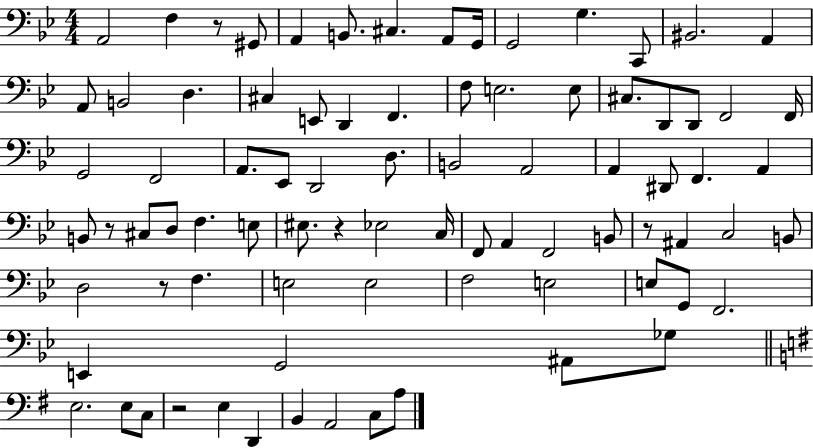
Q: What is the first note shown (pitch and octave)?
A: A2